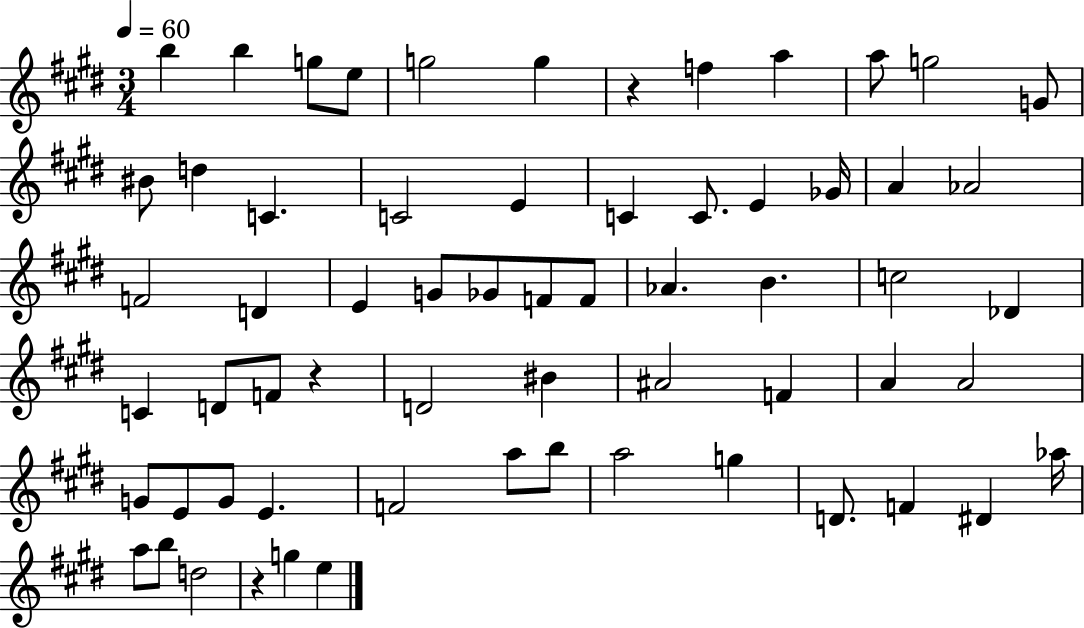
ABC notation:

X:1
T:
M:3/4
L:1/8
Q:1/4=60
K:E
b2 b2 =g e | =g4 =g2 | z2 =f2 a2 | a =g4 =G |
^B =d2 =C3 | =C4 E2 | =C2 =C3/2 E2 _G/2 | A2 _A4 |
=F4 =D2 | E2 =G _G =F =F | _A3 B3 | =c4 _D2 |
=C2 =D =F z2 | =D4 ^B2 | ^A4 =F2 | A2 A4 |
=G E =G E3 | =F4 a b | a4 =g2 | =D3/2 =F2 ^D2 _a/2 |
a b =d4 | z2 =g2 e2 |]